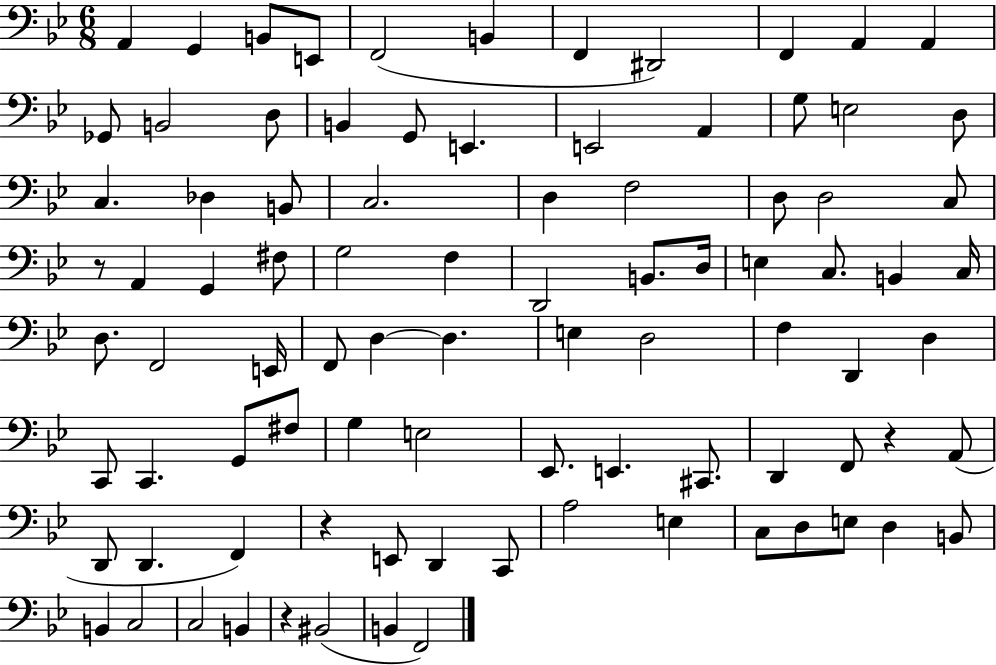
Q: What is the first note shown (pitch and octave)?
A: A2